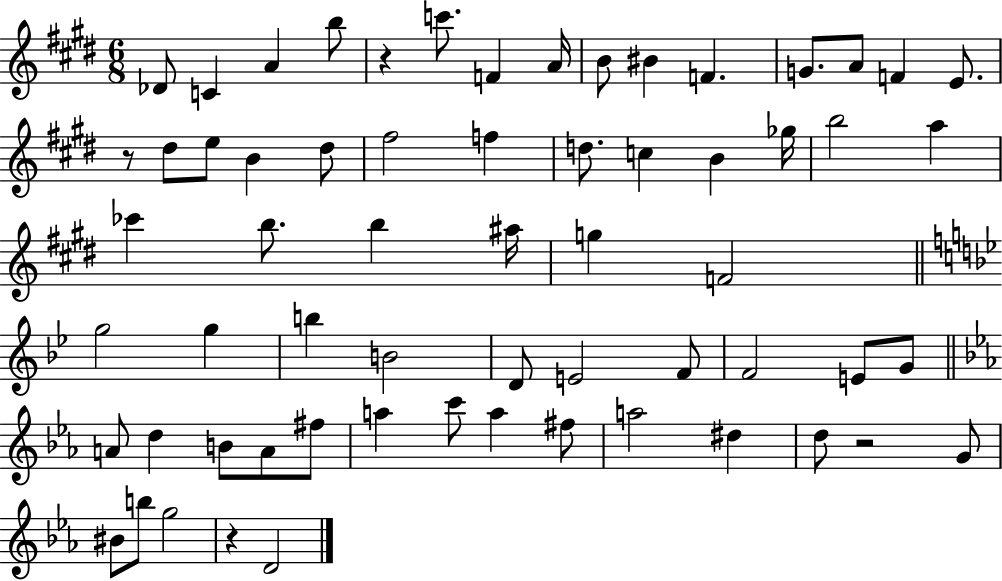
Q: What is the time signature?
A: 6/8